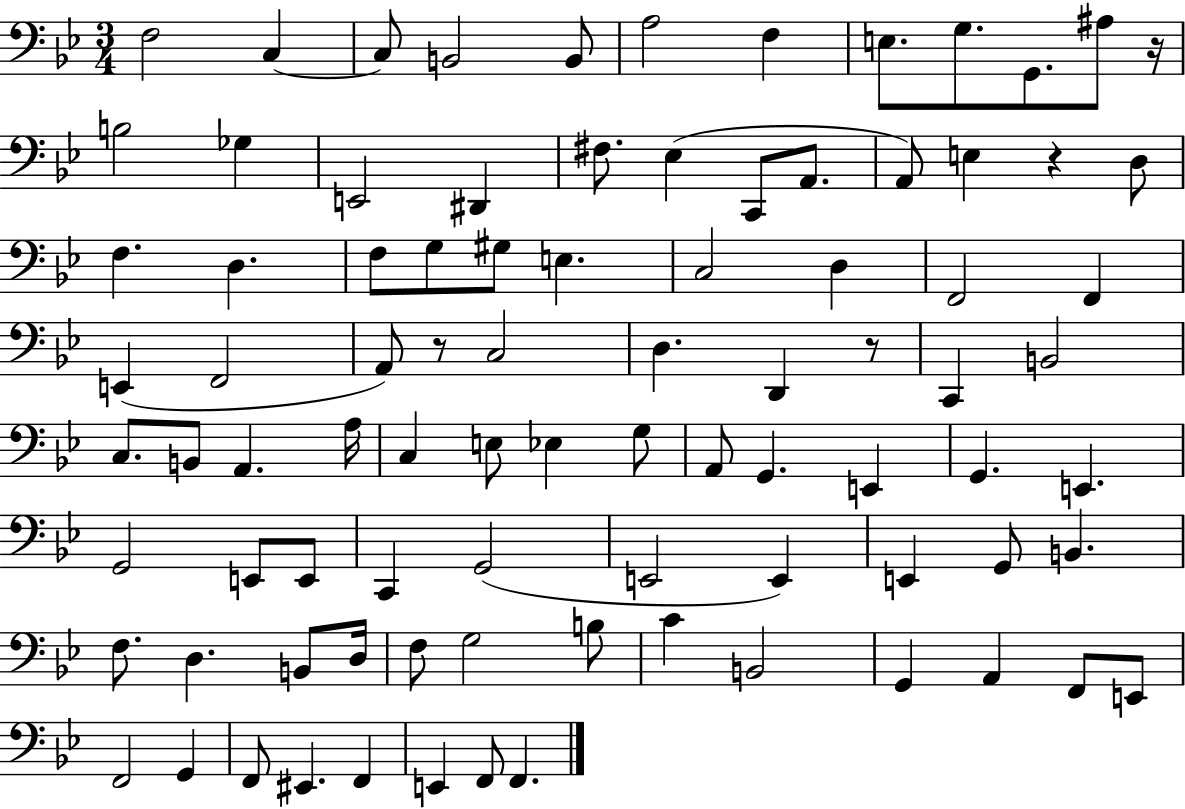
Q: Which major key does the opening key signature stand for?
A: Bb major